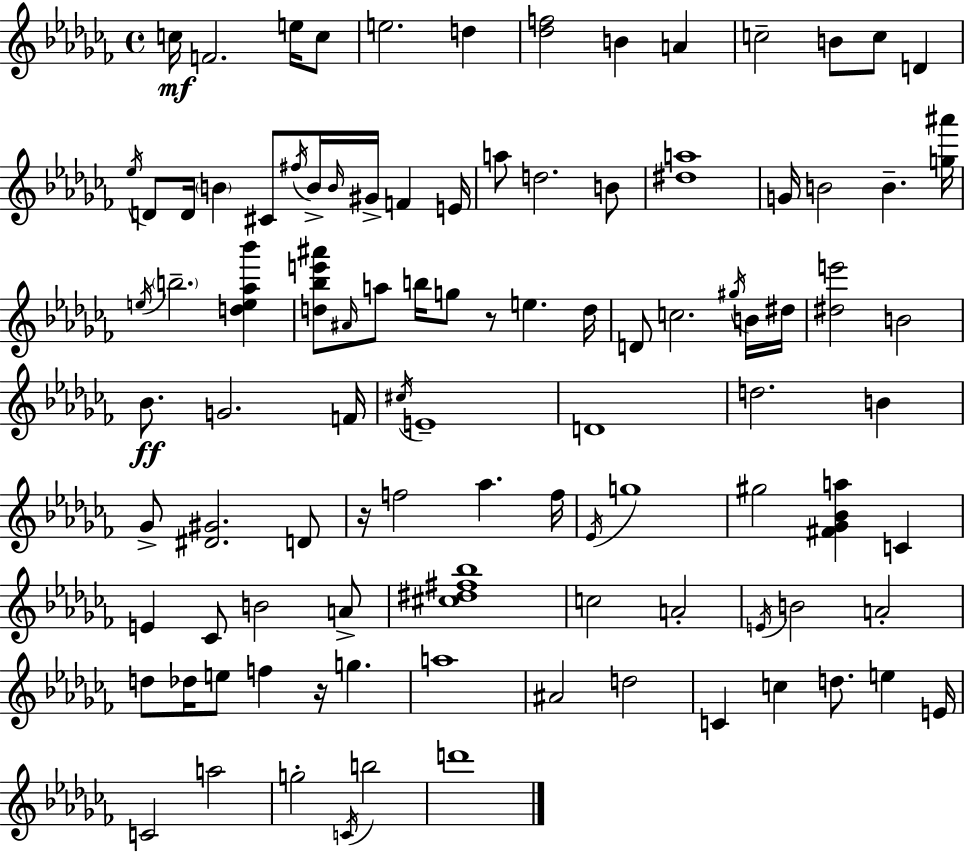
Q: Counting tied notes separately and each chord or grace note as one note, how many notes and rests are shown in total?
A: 100